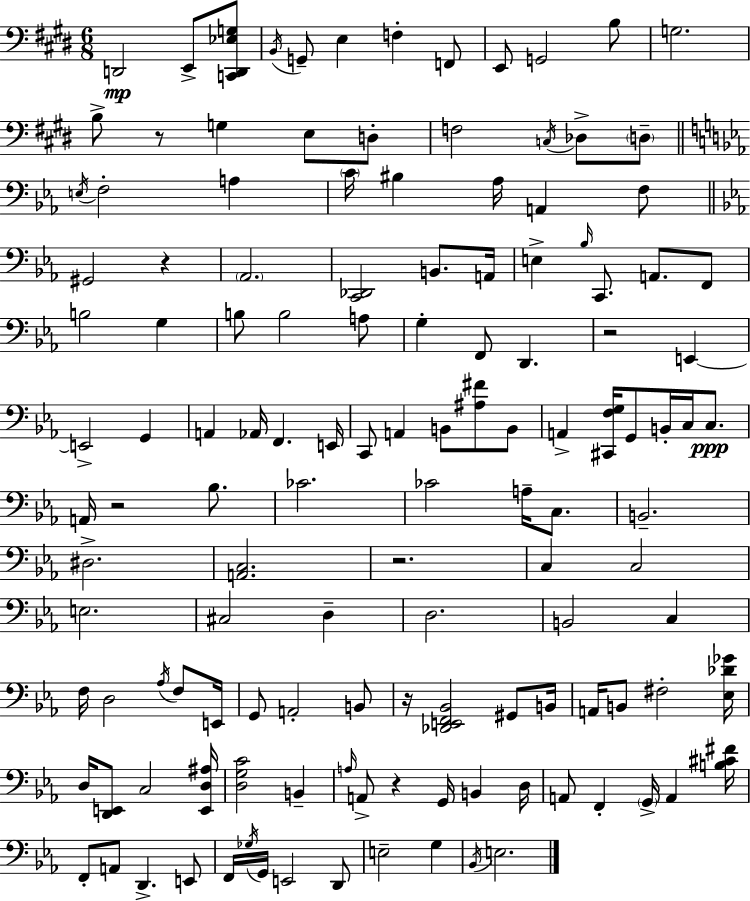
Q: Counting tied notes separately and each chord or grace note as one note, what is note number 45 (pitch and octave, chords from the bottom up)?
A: F2